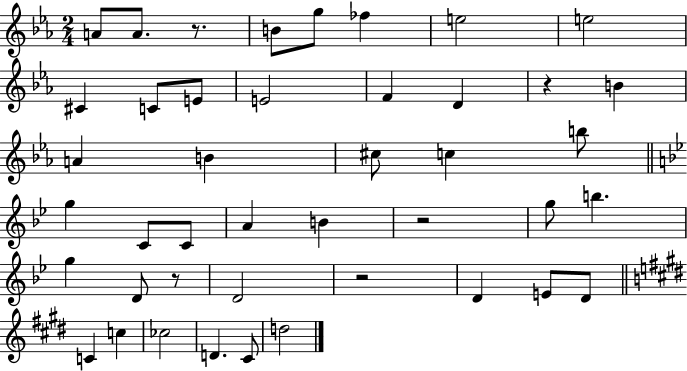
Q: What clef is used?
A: treble